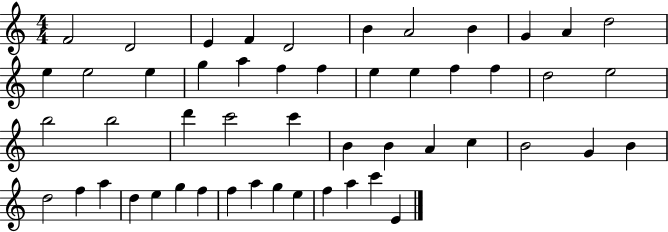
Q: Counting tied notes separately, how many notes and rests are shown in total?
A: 51